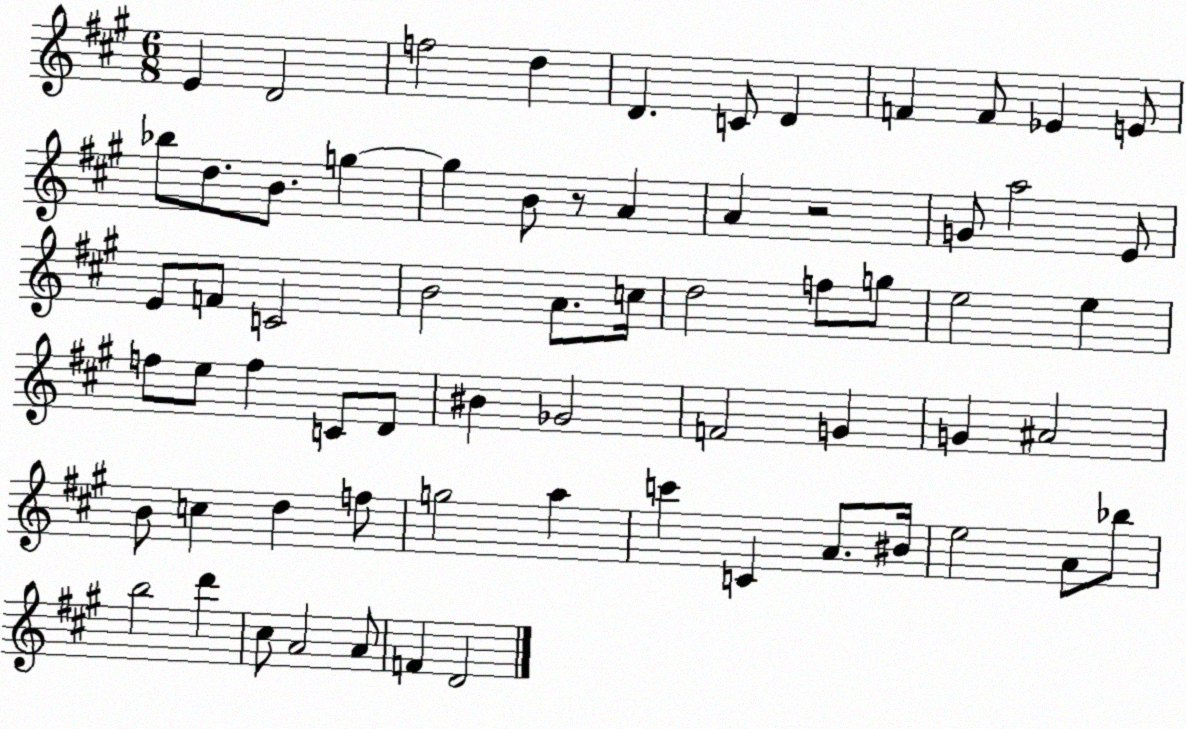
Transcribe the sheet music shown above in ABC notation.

X:1
T:
M:6/8
L:1/8
K:A
E2 D4 | =f4 d2 | D3 =C D2 | =F2 =F _E2 =E |
_b d3/2 =B3/2 =g2- | =g2 B z A2 | A2 z4 | =G a4 E |
E =F =C4 | B4 A3/2 =c/2 | d4 =f =g | e4 e2 |
=f e =f2 =C D | ^B2 _G4 | =F4 =G2 | =G2 ^A4 |
B =c2 d2 =f | =g4 a2 | =c'2 =C2 A3/2 ^B/2 | e4 A _b |
b4 d'2 | c A4 A | =F2 D4 |]